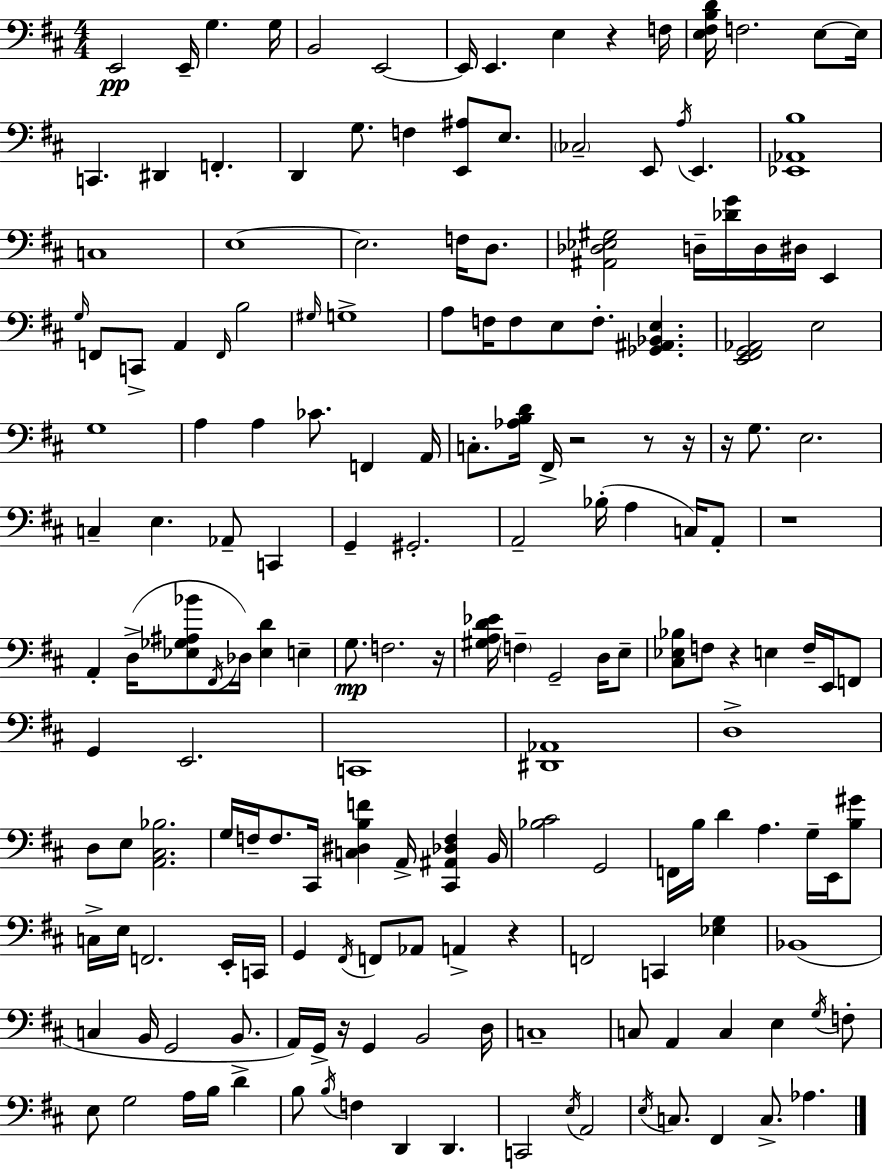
E2/h E2/s G3/q. G3/s B2/h E2/h E2/s E2/q. E3/q R/q F3/s [E3,F#3,B3,D4]/s F3/h. E3/e E3/s C2/q. D#2/q F2/q. D2/q G3/e. F3/q [E2,A#3]/e E3/e. Cb3/h E2/e {A3/s} E2/q. [Eb2,Ab2,B3]/w C3/w E3/w E3/h. F3/s D3/e. [A#2,Db3,Eb3,G#3]/h D3/s [Db4,G4]/s D3/s D#3/s E2/q {G3/s} F2/e C2/e A2/q {F2/s} B3/h {G#3/s} G3/w A3/e F3/s F3/e E3/e F3/e. [Gb2,A#2,Bb2,E3]/q. [E2,F#2,G2,Ab2]/h E3/h G3/w A3/q A3/q Cb4/e. F2/q A2/s C3/e. [Ab3,B3,D4]/s F#2/s R/h R/e R/s R/s G3/e. E3/h. C3/q E3/q. Ab2/e C2/q G2/q G#2/h. A2/h Bb3/s A3/q C3/s A2/e R/w A2/q D3/s [Eb3,Gb3,A#3,Bb4]/e {F#2/s} Db3/s [Eb3,D4]/q E3/q G3/e. F3/h. R/s [G#3,A3,D4,Eb4]/s F3/q G2/h D3/s E3/e [C#3,Eb3,Bb3]/e F3/e R/q E3/q F3/s E2/s F2/e G2/q E2/h. C2/w [D#2,Ab2]/w D3/w D3/e E3/e [A2,C#3,Bb3]/h. G3/s F3/s F3/e. C#2/s [C3,D#3,B3,F4]/q A2/s [C#2,A#2,Db3,F3]/q B2/s [Bb3,C#4]/h G2/h F2/s B3/s D4/q A3/q. G3/s E2/s [B3,G#4]/e C3/s E3/s F2/h. E2/s C2/s G2/q {F#2/s} F2/e Ab2/e A2/q R/q F2/h C2/q [Eb3,G3]/q Bb2/w C3/q B2/s G2/h B2/e. A2/s G2/s R/s G2/q B2/h D3/s C3/w C3/e A2/q C3/q E3/q {G3/s} F3/e E3/e G3/h A3/s B3/s D4/q B3/e {B3/s} F3/q D2/q D2/q. C2/h {E3/s} A2/h {E3/s} C3/e. F#2/q C3/e. Ab3/q.